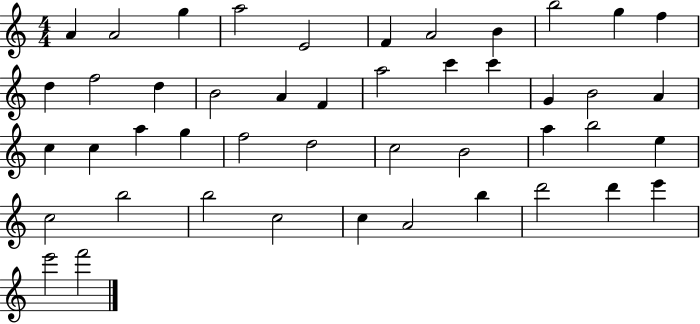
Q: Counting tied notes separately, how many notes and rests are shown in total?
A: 46